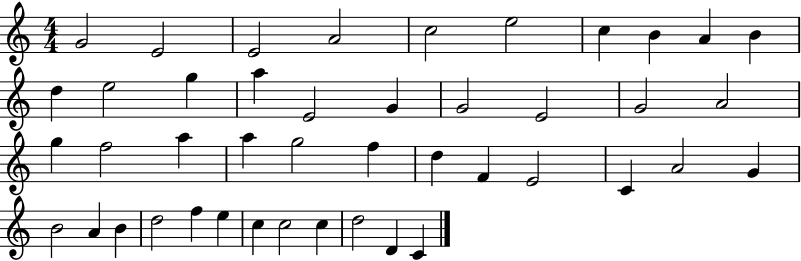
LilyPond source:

{
  \clef treble
  \numericTimeSignature
  \time 4/4
  \key c \major
  g'2 e'2 | e'2 a'2 | c''2 e''2 | c''4 b'4 a'4 b'4 | \break d''4 e''2 g''4 | a''4 e'2 g'4 | g'2 e'2 | g'2 a'2 | \break g''4 f''2 a''4 | a''4 g''2 f''4 | d''4 f'4 e'2 | c'4 a'2 g'4 | \break b'2 a'4 b'4 | d''2 f''4 e''4 | c''4 c''2 c''4 | d''2 d'4 c'4 | \break \bar "|."
}